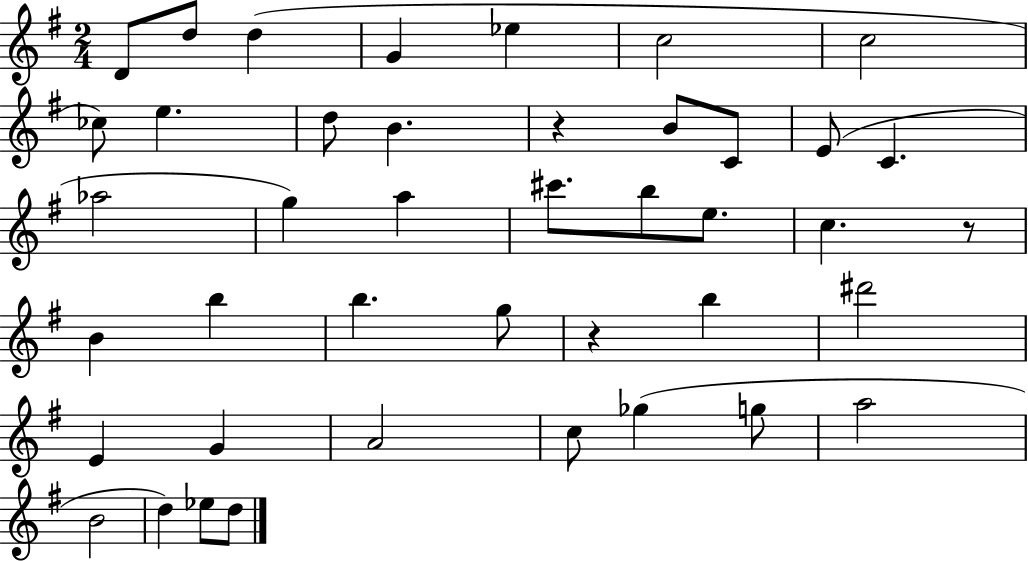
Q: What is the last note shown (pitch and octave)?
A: D5